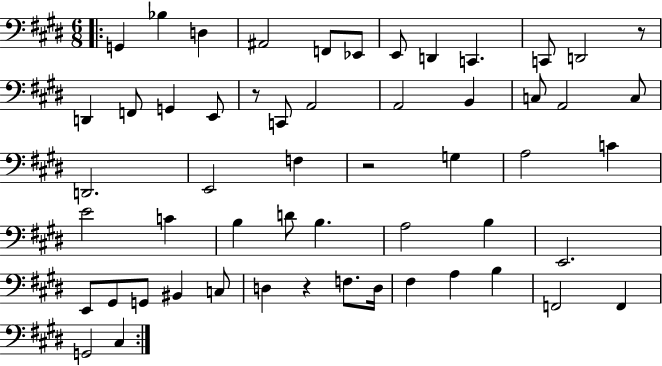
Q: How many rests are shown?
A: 4